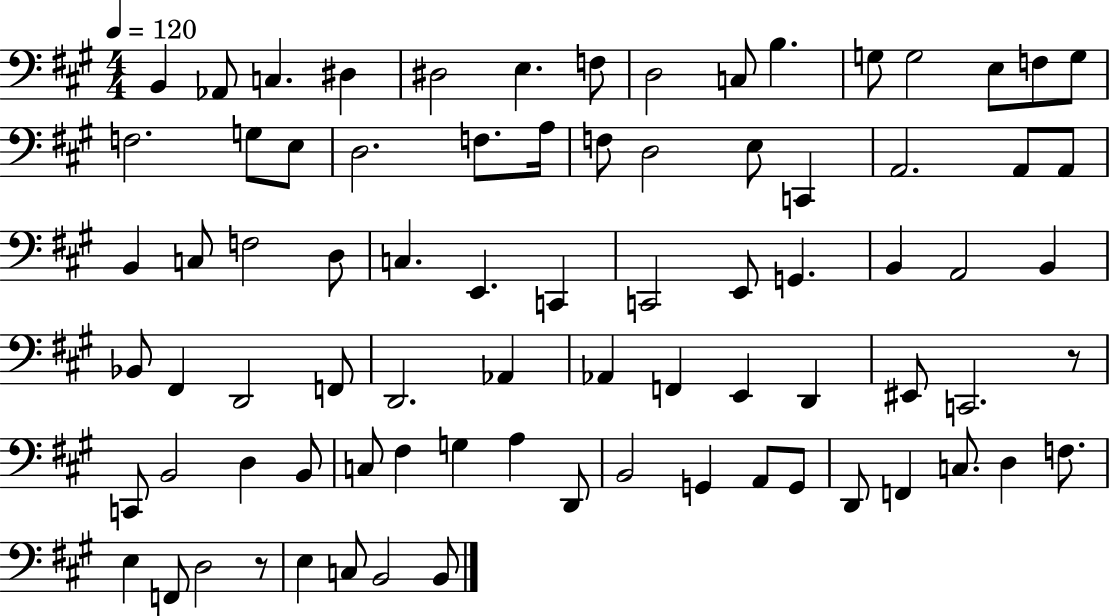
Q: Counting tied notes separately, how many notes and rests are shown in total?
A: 80